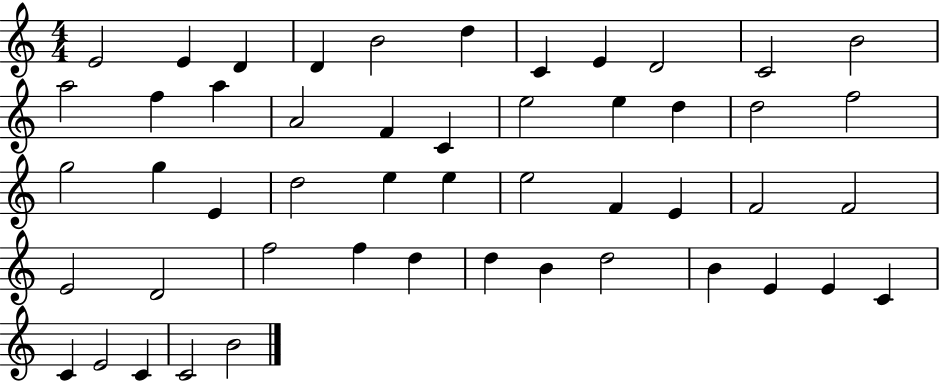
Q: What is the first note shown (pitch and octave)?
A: E4